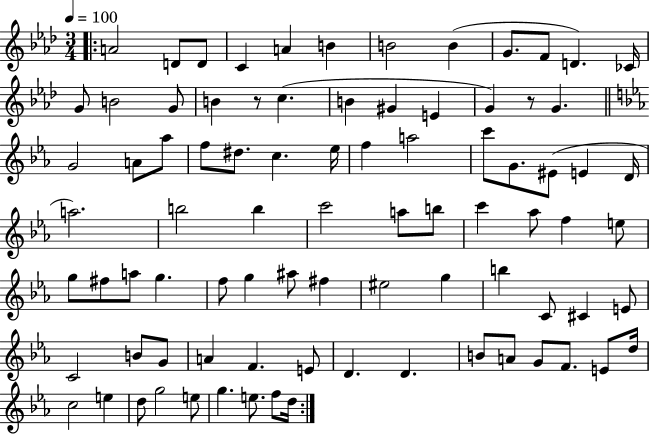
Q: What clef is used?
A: treble